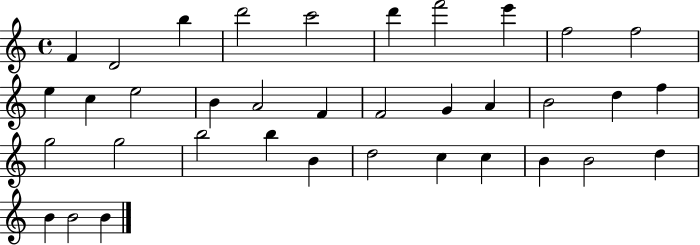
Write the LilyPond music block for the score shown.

{
  \clef treble
  \time 4/4
  \defaultTimeSignature
  \key c \major
  f'4 d'2 b''4 | d'''2 c'''2 | d'''4 f'''2 e'''4 | f''2 f''2 | \break e''4 c''4 e''2 | b'4 a'2 f'4 | f'2 g'4 a'4 | b'2 d''4 f''4 | \break g''2 g''2 | b''2 b''4 b'4 | d''2 c''4 c''4 | b'4 b'2 d''4 | \break b'4 b'2 b'4 | \bar "|."
}